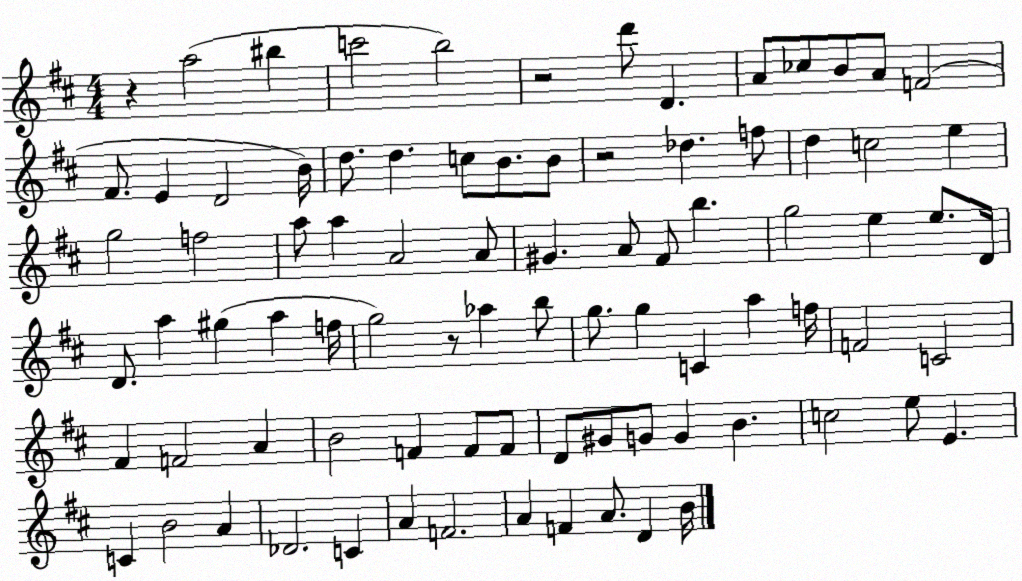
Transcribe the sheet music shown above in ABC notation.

X:1
T:
M:4/4
L:1/8
K:D
z2 (a4 ^b2 | =c'4 b4) | z4 d' D3 | A _c B A (=F4 |
F3/2 E2 D4 B/2) | d3/2 d3 =c B3/2 B | z4 _d3 =f | d2 =c4 e2 |
g4 =f4 | a a2 A4 A | ^G3 A F b3 | g4 e2 e3/2 D/2 |
D3/2 a2 (^g2 a2 =f/2 | g4) z _a2 b | g3/2 g2 =C2 a2 =f/2 | =F4 =C4 |
F2 =F4 A2 | B4 =F2 =F =F | D ^G =G =G2 B3 | =c4 e E3 |
=C2 B4 A2 | _D6 =C2 | A2 =F6 | A2 =F2 A3/2 D2 B/2 |]